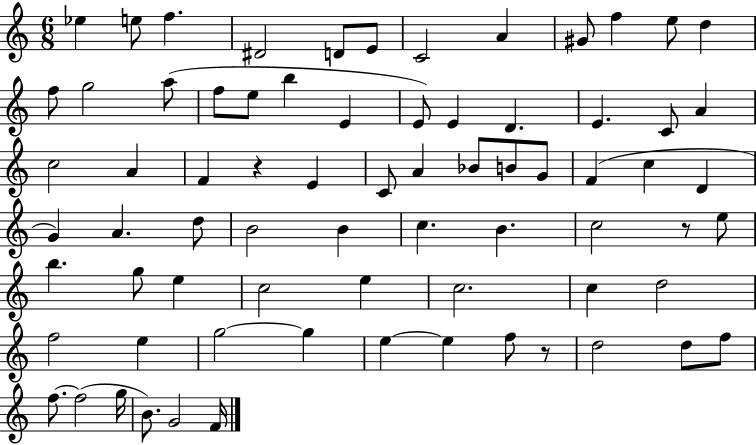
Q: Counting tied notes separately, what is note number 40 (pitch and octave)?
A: D5